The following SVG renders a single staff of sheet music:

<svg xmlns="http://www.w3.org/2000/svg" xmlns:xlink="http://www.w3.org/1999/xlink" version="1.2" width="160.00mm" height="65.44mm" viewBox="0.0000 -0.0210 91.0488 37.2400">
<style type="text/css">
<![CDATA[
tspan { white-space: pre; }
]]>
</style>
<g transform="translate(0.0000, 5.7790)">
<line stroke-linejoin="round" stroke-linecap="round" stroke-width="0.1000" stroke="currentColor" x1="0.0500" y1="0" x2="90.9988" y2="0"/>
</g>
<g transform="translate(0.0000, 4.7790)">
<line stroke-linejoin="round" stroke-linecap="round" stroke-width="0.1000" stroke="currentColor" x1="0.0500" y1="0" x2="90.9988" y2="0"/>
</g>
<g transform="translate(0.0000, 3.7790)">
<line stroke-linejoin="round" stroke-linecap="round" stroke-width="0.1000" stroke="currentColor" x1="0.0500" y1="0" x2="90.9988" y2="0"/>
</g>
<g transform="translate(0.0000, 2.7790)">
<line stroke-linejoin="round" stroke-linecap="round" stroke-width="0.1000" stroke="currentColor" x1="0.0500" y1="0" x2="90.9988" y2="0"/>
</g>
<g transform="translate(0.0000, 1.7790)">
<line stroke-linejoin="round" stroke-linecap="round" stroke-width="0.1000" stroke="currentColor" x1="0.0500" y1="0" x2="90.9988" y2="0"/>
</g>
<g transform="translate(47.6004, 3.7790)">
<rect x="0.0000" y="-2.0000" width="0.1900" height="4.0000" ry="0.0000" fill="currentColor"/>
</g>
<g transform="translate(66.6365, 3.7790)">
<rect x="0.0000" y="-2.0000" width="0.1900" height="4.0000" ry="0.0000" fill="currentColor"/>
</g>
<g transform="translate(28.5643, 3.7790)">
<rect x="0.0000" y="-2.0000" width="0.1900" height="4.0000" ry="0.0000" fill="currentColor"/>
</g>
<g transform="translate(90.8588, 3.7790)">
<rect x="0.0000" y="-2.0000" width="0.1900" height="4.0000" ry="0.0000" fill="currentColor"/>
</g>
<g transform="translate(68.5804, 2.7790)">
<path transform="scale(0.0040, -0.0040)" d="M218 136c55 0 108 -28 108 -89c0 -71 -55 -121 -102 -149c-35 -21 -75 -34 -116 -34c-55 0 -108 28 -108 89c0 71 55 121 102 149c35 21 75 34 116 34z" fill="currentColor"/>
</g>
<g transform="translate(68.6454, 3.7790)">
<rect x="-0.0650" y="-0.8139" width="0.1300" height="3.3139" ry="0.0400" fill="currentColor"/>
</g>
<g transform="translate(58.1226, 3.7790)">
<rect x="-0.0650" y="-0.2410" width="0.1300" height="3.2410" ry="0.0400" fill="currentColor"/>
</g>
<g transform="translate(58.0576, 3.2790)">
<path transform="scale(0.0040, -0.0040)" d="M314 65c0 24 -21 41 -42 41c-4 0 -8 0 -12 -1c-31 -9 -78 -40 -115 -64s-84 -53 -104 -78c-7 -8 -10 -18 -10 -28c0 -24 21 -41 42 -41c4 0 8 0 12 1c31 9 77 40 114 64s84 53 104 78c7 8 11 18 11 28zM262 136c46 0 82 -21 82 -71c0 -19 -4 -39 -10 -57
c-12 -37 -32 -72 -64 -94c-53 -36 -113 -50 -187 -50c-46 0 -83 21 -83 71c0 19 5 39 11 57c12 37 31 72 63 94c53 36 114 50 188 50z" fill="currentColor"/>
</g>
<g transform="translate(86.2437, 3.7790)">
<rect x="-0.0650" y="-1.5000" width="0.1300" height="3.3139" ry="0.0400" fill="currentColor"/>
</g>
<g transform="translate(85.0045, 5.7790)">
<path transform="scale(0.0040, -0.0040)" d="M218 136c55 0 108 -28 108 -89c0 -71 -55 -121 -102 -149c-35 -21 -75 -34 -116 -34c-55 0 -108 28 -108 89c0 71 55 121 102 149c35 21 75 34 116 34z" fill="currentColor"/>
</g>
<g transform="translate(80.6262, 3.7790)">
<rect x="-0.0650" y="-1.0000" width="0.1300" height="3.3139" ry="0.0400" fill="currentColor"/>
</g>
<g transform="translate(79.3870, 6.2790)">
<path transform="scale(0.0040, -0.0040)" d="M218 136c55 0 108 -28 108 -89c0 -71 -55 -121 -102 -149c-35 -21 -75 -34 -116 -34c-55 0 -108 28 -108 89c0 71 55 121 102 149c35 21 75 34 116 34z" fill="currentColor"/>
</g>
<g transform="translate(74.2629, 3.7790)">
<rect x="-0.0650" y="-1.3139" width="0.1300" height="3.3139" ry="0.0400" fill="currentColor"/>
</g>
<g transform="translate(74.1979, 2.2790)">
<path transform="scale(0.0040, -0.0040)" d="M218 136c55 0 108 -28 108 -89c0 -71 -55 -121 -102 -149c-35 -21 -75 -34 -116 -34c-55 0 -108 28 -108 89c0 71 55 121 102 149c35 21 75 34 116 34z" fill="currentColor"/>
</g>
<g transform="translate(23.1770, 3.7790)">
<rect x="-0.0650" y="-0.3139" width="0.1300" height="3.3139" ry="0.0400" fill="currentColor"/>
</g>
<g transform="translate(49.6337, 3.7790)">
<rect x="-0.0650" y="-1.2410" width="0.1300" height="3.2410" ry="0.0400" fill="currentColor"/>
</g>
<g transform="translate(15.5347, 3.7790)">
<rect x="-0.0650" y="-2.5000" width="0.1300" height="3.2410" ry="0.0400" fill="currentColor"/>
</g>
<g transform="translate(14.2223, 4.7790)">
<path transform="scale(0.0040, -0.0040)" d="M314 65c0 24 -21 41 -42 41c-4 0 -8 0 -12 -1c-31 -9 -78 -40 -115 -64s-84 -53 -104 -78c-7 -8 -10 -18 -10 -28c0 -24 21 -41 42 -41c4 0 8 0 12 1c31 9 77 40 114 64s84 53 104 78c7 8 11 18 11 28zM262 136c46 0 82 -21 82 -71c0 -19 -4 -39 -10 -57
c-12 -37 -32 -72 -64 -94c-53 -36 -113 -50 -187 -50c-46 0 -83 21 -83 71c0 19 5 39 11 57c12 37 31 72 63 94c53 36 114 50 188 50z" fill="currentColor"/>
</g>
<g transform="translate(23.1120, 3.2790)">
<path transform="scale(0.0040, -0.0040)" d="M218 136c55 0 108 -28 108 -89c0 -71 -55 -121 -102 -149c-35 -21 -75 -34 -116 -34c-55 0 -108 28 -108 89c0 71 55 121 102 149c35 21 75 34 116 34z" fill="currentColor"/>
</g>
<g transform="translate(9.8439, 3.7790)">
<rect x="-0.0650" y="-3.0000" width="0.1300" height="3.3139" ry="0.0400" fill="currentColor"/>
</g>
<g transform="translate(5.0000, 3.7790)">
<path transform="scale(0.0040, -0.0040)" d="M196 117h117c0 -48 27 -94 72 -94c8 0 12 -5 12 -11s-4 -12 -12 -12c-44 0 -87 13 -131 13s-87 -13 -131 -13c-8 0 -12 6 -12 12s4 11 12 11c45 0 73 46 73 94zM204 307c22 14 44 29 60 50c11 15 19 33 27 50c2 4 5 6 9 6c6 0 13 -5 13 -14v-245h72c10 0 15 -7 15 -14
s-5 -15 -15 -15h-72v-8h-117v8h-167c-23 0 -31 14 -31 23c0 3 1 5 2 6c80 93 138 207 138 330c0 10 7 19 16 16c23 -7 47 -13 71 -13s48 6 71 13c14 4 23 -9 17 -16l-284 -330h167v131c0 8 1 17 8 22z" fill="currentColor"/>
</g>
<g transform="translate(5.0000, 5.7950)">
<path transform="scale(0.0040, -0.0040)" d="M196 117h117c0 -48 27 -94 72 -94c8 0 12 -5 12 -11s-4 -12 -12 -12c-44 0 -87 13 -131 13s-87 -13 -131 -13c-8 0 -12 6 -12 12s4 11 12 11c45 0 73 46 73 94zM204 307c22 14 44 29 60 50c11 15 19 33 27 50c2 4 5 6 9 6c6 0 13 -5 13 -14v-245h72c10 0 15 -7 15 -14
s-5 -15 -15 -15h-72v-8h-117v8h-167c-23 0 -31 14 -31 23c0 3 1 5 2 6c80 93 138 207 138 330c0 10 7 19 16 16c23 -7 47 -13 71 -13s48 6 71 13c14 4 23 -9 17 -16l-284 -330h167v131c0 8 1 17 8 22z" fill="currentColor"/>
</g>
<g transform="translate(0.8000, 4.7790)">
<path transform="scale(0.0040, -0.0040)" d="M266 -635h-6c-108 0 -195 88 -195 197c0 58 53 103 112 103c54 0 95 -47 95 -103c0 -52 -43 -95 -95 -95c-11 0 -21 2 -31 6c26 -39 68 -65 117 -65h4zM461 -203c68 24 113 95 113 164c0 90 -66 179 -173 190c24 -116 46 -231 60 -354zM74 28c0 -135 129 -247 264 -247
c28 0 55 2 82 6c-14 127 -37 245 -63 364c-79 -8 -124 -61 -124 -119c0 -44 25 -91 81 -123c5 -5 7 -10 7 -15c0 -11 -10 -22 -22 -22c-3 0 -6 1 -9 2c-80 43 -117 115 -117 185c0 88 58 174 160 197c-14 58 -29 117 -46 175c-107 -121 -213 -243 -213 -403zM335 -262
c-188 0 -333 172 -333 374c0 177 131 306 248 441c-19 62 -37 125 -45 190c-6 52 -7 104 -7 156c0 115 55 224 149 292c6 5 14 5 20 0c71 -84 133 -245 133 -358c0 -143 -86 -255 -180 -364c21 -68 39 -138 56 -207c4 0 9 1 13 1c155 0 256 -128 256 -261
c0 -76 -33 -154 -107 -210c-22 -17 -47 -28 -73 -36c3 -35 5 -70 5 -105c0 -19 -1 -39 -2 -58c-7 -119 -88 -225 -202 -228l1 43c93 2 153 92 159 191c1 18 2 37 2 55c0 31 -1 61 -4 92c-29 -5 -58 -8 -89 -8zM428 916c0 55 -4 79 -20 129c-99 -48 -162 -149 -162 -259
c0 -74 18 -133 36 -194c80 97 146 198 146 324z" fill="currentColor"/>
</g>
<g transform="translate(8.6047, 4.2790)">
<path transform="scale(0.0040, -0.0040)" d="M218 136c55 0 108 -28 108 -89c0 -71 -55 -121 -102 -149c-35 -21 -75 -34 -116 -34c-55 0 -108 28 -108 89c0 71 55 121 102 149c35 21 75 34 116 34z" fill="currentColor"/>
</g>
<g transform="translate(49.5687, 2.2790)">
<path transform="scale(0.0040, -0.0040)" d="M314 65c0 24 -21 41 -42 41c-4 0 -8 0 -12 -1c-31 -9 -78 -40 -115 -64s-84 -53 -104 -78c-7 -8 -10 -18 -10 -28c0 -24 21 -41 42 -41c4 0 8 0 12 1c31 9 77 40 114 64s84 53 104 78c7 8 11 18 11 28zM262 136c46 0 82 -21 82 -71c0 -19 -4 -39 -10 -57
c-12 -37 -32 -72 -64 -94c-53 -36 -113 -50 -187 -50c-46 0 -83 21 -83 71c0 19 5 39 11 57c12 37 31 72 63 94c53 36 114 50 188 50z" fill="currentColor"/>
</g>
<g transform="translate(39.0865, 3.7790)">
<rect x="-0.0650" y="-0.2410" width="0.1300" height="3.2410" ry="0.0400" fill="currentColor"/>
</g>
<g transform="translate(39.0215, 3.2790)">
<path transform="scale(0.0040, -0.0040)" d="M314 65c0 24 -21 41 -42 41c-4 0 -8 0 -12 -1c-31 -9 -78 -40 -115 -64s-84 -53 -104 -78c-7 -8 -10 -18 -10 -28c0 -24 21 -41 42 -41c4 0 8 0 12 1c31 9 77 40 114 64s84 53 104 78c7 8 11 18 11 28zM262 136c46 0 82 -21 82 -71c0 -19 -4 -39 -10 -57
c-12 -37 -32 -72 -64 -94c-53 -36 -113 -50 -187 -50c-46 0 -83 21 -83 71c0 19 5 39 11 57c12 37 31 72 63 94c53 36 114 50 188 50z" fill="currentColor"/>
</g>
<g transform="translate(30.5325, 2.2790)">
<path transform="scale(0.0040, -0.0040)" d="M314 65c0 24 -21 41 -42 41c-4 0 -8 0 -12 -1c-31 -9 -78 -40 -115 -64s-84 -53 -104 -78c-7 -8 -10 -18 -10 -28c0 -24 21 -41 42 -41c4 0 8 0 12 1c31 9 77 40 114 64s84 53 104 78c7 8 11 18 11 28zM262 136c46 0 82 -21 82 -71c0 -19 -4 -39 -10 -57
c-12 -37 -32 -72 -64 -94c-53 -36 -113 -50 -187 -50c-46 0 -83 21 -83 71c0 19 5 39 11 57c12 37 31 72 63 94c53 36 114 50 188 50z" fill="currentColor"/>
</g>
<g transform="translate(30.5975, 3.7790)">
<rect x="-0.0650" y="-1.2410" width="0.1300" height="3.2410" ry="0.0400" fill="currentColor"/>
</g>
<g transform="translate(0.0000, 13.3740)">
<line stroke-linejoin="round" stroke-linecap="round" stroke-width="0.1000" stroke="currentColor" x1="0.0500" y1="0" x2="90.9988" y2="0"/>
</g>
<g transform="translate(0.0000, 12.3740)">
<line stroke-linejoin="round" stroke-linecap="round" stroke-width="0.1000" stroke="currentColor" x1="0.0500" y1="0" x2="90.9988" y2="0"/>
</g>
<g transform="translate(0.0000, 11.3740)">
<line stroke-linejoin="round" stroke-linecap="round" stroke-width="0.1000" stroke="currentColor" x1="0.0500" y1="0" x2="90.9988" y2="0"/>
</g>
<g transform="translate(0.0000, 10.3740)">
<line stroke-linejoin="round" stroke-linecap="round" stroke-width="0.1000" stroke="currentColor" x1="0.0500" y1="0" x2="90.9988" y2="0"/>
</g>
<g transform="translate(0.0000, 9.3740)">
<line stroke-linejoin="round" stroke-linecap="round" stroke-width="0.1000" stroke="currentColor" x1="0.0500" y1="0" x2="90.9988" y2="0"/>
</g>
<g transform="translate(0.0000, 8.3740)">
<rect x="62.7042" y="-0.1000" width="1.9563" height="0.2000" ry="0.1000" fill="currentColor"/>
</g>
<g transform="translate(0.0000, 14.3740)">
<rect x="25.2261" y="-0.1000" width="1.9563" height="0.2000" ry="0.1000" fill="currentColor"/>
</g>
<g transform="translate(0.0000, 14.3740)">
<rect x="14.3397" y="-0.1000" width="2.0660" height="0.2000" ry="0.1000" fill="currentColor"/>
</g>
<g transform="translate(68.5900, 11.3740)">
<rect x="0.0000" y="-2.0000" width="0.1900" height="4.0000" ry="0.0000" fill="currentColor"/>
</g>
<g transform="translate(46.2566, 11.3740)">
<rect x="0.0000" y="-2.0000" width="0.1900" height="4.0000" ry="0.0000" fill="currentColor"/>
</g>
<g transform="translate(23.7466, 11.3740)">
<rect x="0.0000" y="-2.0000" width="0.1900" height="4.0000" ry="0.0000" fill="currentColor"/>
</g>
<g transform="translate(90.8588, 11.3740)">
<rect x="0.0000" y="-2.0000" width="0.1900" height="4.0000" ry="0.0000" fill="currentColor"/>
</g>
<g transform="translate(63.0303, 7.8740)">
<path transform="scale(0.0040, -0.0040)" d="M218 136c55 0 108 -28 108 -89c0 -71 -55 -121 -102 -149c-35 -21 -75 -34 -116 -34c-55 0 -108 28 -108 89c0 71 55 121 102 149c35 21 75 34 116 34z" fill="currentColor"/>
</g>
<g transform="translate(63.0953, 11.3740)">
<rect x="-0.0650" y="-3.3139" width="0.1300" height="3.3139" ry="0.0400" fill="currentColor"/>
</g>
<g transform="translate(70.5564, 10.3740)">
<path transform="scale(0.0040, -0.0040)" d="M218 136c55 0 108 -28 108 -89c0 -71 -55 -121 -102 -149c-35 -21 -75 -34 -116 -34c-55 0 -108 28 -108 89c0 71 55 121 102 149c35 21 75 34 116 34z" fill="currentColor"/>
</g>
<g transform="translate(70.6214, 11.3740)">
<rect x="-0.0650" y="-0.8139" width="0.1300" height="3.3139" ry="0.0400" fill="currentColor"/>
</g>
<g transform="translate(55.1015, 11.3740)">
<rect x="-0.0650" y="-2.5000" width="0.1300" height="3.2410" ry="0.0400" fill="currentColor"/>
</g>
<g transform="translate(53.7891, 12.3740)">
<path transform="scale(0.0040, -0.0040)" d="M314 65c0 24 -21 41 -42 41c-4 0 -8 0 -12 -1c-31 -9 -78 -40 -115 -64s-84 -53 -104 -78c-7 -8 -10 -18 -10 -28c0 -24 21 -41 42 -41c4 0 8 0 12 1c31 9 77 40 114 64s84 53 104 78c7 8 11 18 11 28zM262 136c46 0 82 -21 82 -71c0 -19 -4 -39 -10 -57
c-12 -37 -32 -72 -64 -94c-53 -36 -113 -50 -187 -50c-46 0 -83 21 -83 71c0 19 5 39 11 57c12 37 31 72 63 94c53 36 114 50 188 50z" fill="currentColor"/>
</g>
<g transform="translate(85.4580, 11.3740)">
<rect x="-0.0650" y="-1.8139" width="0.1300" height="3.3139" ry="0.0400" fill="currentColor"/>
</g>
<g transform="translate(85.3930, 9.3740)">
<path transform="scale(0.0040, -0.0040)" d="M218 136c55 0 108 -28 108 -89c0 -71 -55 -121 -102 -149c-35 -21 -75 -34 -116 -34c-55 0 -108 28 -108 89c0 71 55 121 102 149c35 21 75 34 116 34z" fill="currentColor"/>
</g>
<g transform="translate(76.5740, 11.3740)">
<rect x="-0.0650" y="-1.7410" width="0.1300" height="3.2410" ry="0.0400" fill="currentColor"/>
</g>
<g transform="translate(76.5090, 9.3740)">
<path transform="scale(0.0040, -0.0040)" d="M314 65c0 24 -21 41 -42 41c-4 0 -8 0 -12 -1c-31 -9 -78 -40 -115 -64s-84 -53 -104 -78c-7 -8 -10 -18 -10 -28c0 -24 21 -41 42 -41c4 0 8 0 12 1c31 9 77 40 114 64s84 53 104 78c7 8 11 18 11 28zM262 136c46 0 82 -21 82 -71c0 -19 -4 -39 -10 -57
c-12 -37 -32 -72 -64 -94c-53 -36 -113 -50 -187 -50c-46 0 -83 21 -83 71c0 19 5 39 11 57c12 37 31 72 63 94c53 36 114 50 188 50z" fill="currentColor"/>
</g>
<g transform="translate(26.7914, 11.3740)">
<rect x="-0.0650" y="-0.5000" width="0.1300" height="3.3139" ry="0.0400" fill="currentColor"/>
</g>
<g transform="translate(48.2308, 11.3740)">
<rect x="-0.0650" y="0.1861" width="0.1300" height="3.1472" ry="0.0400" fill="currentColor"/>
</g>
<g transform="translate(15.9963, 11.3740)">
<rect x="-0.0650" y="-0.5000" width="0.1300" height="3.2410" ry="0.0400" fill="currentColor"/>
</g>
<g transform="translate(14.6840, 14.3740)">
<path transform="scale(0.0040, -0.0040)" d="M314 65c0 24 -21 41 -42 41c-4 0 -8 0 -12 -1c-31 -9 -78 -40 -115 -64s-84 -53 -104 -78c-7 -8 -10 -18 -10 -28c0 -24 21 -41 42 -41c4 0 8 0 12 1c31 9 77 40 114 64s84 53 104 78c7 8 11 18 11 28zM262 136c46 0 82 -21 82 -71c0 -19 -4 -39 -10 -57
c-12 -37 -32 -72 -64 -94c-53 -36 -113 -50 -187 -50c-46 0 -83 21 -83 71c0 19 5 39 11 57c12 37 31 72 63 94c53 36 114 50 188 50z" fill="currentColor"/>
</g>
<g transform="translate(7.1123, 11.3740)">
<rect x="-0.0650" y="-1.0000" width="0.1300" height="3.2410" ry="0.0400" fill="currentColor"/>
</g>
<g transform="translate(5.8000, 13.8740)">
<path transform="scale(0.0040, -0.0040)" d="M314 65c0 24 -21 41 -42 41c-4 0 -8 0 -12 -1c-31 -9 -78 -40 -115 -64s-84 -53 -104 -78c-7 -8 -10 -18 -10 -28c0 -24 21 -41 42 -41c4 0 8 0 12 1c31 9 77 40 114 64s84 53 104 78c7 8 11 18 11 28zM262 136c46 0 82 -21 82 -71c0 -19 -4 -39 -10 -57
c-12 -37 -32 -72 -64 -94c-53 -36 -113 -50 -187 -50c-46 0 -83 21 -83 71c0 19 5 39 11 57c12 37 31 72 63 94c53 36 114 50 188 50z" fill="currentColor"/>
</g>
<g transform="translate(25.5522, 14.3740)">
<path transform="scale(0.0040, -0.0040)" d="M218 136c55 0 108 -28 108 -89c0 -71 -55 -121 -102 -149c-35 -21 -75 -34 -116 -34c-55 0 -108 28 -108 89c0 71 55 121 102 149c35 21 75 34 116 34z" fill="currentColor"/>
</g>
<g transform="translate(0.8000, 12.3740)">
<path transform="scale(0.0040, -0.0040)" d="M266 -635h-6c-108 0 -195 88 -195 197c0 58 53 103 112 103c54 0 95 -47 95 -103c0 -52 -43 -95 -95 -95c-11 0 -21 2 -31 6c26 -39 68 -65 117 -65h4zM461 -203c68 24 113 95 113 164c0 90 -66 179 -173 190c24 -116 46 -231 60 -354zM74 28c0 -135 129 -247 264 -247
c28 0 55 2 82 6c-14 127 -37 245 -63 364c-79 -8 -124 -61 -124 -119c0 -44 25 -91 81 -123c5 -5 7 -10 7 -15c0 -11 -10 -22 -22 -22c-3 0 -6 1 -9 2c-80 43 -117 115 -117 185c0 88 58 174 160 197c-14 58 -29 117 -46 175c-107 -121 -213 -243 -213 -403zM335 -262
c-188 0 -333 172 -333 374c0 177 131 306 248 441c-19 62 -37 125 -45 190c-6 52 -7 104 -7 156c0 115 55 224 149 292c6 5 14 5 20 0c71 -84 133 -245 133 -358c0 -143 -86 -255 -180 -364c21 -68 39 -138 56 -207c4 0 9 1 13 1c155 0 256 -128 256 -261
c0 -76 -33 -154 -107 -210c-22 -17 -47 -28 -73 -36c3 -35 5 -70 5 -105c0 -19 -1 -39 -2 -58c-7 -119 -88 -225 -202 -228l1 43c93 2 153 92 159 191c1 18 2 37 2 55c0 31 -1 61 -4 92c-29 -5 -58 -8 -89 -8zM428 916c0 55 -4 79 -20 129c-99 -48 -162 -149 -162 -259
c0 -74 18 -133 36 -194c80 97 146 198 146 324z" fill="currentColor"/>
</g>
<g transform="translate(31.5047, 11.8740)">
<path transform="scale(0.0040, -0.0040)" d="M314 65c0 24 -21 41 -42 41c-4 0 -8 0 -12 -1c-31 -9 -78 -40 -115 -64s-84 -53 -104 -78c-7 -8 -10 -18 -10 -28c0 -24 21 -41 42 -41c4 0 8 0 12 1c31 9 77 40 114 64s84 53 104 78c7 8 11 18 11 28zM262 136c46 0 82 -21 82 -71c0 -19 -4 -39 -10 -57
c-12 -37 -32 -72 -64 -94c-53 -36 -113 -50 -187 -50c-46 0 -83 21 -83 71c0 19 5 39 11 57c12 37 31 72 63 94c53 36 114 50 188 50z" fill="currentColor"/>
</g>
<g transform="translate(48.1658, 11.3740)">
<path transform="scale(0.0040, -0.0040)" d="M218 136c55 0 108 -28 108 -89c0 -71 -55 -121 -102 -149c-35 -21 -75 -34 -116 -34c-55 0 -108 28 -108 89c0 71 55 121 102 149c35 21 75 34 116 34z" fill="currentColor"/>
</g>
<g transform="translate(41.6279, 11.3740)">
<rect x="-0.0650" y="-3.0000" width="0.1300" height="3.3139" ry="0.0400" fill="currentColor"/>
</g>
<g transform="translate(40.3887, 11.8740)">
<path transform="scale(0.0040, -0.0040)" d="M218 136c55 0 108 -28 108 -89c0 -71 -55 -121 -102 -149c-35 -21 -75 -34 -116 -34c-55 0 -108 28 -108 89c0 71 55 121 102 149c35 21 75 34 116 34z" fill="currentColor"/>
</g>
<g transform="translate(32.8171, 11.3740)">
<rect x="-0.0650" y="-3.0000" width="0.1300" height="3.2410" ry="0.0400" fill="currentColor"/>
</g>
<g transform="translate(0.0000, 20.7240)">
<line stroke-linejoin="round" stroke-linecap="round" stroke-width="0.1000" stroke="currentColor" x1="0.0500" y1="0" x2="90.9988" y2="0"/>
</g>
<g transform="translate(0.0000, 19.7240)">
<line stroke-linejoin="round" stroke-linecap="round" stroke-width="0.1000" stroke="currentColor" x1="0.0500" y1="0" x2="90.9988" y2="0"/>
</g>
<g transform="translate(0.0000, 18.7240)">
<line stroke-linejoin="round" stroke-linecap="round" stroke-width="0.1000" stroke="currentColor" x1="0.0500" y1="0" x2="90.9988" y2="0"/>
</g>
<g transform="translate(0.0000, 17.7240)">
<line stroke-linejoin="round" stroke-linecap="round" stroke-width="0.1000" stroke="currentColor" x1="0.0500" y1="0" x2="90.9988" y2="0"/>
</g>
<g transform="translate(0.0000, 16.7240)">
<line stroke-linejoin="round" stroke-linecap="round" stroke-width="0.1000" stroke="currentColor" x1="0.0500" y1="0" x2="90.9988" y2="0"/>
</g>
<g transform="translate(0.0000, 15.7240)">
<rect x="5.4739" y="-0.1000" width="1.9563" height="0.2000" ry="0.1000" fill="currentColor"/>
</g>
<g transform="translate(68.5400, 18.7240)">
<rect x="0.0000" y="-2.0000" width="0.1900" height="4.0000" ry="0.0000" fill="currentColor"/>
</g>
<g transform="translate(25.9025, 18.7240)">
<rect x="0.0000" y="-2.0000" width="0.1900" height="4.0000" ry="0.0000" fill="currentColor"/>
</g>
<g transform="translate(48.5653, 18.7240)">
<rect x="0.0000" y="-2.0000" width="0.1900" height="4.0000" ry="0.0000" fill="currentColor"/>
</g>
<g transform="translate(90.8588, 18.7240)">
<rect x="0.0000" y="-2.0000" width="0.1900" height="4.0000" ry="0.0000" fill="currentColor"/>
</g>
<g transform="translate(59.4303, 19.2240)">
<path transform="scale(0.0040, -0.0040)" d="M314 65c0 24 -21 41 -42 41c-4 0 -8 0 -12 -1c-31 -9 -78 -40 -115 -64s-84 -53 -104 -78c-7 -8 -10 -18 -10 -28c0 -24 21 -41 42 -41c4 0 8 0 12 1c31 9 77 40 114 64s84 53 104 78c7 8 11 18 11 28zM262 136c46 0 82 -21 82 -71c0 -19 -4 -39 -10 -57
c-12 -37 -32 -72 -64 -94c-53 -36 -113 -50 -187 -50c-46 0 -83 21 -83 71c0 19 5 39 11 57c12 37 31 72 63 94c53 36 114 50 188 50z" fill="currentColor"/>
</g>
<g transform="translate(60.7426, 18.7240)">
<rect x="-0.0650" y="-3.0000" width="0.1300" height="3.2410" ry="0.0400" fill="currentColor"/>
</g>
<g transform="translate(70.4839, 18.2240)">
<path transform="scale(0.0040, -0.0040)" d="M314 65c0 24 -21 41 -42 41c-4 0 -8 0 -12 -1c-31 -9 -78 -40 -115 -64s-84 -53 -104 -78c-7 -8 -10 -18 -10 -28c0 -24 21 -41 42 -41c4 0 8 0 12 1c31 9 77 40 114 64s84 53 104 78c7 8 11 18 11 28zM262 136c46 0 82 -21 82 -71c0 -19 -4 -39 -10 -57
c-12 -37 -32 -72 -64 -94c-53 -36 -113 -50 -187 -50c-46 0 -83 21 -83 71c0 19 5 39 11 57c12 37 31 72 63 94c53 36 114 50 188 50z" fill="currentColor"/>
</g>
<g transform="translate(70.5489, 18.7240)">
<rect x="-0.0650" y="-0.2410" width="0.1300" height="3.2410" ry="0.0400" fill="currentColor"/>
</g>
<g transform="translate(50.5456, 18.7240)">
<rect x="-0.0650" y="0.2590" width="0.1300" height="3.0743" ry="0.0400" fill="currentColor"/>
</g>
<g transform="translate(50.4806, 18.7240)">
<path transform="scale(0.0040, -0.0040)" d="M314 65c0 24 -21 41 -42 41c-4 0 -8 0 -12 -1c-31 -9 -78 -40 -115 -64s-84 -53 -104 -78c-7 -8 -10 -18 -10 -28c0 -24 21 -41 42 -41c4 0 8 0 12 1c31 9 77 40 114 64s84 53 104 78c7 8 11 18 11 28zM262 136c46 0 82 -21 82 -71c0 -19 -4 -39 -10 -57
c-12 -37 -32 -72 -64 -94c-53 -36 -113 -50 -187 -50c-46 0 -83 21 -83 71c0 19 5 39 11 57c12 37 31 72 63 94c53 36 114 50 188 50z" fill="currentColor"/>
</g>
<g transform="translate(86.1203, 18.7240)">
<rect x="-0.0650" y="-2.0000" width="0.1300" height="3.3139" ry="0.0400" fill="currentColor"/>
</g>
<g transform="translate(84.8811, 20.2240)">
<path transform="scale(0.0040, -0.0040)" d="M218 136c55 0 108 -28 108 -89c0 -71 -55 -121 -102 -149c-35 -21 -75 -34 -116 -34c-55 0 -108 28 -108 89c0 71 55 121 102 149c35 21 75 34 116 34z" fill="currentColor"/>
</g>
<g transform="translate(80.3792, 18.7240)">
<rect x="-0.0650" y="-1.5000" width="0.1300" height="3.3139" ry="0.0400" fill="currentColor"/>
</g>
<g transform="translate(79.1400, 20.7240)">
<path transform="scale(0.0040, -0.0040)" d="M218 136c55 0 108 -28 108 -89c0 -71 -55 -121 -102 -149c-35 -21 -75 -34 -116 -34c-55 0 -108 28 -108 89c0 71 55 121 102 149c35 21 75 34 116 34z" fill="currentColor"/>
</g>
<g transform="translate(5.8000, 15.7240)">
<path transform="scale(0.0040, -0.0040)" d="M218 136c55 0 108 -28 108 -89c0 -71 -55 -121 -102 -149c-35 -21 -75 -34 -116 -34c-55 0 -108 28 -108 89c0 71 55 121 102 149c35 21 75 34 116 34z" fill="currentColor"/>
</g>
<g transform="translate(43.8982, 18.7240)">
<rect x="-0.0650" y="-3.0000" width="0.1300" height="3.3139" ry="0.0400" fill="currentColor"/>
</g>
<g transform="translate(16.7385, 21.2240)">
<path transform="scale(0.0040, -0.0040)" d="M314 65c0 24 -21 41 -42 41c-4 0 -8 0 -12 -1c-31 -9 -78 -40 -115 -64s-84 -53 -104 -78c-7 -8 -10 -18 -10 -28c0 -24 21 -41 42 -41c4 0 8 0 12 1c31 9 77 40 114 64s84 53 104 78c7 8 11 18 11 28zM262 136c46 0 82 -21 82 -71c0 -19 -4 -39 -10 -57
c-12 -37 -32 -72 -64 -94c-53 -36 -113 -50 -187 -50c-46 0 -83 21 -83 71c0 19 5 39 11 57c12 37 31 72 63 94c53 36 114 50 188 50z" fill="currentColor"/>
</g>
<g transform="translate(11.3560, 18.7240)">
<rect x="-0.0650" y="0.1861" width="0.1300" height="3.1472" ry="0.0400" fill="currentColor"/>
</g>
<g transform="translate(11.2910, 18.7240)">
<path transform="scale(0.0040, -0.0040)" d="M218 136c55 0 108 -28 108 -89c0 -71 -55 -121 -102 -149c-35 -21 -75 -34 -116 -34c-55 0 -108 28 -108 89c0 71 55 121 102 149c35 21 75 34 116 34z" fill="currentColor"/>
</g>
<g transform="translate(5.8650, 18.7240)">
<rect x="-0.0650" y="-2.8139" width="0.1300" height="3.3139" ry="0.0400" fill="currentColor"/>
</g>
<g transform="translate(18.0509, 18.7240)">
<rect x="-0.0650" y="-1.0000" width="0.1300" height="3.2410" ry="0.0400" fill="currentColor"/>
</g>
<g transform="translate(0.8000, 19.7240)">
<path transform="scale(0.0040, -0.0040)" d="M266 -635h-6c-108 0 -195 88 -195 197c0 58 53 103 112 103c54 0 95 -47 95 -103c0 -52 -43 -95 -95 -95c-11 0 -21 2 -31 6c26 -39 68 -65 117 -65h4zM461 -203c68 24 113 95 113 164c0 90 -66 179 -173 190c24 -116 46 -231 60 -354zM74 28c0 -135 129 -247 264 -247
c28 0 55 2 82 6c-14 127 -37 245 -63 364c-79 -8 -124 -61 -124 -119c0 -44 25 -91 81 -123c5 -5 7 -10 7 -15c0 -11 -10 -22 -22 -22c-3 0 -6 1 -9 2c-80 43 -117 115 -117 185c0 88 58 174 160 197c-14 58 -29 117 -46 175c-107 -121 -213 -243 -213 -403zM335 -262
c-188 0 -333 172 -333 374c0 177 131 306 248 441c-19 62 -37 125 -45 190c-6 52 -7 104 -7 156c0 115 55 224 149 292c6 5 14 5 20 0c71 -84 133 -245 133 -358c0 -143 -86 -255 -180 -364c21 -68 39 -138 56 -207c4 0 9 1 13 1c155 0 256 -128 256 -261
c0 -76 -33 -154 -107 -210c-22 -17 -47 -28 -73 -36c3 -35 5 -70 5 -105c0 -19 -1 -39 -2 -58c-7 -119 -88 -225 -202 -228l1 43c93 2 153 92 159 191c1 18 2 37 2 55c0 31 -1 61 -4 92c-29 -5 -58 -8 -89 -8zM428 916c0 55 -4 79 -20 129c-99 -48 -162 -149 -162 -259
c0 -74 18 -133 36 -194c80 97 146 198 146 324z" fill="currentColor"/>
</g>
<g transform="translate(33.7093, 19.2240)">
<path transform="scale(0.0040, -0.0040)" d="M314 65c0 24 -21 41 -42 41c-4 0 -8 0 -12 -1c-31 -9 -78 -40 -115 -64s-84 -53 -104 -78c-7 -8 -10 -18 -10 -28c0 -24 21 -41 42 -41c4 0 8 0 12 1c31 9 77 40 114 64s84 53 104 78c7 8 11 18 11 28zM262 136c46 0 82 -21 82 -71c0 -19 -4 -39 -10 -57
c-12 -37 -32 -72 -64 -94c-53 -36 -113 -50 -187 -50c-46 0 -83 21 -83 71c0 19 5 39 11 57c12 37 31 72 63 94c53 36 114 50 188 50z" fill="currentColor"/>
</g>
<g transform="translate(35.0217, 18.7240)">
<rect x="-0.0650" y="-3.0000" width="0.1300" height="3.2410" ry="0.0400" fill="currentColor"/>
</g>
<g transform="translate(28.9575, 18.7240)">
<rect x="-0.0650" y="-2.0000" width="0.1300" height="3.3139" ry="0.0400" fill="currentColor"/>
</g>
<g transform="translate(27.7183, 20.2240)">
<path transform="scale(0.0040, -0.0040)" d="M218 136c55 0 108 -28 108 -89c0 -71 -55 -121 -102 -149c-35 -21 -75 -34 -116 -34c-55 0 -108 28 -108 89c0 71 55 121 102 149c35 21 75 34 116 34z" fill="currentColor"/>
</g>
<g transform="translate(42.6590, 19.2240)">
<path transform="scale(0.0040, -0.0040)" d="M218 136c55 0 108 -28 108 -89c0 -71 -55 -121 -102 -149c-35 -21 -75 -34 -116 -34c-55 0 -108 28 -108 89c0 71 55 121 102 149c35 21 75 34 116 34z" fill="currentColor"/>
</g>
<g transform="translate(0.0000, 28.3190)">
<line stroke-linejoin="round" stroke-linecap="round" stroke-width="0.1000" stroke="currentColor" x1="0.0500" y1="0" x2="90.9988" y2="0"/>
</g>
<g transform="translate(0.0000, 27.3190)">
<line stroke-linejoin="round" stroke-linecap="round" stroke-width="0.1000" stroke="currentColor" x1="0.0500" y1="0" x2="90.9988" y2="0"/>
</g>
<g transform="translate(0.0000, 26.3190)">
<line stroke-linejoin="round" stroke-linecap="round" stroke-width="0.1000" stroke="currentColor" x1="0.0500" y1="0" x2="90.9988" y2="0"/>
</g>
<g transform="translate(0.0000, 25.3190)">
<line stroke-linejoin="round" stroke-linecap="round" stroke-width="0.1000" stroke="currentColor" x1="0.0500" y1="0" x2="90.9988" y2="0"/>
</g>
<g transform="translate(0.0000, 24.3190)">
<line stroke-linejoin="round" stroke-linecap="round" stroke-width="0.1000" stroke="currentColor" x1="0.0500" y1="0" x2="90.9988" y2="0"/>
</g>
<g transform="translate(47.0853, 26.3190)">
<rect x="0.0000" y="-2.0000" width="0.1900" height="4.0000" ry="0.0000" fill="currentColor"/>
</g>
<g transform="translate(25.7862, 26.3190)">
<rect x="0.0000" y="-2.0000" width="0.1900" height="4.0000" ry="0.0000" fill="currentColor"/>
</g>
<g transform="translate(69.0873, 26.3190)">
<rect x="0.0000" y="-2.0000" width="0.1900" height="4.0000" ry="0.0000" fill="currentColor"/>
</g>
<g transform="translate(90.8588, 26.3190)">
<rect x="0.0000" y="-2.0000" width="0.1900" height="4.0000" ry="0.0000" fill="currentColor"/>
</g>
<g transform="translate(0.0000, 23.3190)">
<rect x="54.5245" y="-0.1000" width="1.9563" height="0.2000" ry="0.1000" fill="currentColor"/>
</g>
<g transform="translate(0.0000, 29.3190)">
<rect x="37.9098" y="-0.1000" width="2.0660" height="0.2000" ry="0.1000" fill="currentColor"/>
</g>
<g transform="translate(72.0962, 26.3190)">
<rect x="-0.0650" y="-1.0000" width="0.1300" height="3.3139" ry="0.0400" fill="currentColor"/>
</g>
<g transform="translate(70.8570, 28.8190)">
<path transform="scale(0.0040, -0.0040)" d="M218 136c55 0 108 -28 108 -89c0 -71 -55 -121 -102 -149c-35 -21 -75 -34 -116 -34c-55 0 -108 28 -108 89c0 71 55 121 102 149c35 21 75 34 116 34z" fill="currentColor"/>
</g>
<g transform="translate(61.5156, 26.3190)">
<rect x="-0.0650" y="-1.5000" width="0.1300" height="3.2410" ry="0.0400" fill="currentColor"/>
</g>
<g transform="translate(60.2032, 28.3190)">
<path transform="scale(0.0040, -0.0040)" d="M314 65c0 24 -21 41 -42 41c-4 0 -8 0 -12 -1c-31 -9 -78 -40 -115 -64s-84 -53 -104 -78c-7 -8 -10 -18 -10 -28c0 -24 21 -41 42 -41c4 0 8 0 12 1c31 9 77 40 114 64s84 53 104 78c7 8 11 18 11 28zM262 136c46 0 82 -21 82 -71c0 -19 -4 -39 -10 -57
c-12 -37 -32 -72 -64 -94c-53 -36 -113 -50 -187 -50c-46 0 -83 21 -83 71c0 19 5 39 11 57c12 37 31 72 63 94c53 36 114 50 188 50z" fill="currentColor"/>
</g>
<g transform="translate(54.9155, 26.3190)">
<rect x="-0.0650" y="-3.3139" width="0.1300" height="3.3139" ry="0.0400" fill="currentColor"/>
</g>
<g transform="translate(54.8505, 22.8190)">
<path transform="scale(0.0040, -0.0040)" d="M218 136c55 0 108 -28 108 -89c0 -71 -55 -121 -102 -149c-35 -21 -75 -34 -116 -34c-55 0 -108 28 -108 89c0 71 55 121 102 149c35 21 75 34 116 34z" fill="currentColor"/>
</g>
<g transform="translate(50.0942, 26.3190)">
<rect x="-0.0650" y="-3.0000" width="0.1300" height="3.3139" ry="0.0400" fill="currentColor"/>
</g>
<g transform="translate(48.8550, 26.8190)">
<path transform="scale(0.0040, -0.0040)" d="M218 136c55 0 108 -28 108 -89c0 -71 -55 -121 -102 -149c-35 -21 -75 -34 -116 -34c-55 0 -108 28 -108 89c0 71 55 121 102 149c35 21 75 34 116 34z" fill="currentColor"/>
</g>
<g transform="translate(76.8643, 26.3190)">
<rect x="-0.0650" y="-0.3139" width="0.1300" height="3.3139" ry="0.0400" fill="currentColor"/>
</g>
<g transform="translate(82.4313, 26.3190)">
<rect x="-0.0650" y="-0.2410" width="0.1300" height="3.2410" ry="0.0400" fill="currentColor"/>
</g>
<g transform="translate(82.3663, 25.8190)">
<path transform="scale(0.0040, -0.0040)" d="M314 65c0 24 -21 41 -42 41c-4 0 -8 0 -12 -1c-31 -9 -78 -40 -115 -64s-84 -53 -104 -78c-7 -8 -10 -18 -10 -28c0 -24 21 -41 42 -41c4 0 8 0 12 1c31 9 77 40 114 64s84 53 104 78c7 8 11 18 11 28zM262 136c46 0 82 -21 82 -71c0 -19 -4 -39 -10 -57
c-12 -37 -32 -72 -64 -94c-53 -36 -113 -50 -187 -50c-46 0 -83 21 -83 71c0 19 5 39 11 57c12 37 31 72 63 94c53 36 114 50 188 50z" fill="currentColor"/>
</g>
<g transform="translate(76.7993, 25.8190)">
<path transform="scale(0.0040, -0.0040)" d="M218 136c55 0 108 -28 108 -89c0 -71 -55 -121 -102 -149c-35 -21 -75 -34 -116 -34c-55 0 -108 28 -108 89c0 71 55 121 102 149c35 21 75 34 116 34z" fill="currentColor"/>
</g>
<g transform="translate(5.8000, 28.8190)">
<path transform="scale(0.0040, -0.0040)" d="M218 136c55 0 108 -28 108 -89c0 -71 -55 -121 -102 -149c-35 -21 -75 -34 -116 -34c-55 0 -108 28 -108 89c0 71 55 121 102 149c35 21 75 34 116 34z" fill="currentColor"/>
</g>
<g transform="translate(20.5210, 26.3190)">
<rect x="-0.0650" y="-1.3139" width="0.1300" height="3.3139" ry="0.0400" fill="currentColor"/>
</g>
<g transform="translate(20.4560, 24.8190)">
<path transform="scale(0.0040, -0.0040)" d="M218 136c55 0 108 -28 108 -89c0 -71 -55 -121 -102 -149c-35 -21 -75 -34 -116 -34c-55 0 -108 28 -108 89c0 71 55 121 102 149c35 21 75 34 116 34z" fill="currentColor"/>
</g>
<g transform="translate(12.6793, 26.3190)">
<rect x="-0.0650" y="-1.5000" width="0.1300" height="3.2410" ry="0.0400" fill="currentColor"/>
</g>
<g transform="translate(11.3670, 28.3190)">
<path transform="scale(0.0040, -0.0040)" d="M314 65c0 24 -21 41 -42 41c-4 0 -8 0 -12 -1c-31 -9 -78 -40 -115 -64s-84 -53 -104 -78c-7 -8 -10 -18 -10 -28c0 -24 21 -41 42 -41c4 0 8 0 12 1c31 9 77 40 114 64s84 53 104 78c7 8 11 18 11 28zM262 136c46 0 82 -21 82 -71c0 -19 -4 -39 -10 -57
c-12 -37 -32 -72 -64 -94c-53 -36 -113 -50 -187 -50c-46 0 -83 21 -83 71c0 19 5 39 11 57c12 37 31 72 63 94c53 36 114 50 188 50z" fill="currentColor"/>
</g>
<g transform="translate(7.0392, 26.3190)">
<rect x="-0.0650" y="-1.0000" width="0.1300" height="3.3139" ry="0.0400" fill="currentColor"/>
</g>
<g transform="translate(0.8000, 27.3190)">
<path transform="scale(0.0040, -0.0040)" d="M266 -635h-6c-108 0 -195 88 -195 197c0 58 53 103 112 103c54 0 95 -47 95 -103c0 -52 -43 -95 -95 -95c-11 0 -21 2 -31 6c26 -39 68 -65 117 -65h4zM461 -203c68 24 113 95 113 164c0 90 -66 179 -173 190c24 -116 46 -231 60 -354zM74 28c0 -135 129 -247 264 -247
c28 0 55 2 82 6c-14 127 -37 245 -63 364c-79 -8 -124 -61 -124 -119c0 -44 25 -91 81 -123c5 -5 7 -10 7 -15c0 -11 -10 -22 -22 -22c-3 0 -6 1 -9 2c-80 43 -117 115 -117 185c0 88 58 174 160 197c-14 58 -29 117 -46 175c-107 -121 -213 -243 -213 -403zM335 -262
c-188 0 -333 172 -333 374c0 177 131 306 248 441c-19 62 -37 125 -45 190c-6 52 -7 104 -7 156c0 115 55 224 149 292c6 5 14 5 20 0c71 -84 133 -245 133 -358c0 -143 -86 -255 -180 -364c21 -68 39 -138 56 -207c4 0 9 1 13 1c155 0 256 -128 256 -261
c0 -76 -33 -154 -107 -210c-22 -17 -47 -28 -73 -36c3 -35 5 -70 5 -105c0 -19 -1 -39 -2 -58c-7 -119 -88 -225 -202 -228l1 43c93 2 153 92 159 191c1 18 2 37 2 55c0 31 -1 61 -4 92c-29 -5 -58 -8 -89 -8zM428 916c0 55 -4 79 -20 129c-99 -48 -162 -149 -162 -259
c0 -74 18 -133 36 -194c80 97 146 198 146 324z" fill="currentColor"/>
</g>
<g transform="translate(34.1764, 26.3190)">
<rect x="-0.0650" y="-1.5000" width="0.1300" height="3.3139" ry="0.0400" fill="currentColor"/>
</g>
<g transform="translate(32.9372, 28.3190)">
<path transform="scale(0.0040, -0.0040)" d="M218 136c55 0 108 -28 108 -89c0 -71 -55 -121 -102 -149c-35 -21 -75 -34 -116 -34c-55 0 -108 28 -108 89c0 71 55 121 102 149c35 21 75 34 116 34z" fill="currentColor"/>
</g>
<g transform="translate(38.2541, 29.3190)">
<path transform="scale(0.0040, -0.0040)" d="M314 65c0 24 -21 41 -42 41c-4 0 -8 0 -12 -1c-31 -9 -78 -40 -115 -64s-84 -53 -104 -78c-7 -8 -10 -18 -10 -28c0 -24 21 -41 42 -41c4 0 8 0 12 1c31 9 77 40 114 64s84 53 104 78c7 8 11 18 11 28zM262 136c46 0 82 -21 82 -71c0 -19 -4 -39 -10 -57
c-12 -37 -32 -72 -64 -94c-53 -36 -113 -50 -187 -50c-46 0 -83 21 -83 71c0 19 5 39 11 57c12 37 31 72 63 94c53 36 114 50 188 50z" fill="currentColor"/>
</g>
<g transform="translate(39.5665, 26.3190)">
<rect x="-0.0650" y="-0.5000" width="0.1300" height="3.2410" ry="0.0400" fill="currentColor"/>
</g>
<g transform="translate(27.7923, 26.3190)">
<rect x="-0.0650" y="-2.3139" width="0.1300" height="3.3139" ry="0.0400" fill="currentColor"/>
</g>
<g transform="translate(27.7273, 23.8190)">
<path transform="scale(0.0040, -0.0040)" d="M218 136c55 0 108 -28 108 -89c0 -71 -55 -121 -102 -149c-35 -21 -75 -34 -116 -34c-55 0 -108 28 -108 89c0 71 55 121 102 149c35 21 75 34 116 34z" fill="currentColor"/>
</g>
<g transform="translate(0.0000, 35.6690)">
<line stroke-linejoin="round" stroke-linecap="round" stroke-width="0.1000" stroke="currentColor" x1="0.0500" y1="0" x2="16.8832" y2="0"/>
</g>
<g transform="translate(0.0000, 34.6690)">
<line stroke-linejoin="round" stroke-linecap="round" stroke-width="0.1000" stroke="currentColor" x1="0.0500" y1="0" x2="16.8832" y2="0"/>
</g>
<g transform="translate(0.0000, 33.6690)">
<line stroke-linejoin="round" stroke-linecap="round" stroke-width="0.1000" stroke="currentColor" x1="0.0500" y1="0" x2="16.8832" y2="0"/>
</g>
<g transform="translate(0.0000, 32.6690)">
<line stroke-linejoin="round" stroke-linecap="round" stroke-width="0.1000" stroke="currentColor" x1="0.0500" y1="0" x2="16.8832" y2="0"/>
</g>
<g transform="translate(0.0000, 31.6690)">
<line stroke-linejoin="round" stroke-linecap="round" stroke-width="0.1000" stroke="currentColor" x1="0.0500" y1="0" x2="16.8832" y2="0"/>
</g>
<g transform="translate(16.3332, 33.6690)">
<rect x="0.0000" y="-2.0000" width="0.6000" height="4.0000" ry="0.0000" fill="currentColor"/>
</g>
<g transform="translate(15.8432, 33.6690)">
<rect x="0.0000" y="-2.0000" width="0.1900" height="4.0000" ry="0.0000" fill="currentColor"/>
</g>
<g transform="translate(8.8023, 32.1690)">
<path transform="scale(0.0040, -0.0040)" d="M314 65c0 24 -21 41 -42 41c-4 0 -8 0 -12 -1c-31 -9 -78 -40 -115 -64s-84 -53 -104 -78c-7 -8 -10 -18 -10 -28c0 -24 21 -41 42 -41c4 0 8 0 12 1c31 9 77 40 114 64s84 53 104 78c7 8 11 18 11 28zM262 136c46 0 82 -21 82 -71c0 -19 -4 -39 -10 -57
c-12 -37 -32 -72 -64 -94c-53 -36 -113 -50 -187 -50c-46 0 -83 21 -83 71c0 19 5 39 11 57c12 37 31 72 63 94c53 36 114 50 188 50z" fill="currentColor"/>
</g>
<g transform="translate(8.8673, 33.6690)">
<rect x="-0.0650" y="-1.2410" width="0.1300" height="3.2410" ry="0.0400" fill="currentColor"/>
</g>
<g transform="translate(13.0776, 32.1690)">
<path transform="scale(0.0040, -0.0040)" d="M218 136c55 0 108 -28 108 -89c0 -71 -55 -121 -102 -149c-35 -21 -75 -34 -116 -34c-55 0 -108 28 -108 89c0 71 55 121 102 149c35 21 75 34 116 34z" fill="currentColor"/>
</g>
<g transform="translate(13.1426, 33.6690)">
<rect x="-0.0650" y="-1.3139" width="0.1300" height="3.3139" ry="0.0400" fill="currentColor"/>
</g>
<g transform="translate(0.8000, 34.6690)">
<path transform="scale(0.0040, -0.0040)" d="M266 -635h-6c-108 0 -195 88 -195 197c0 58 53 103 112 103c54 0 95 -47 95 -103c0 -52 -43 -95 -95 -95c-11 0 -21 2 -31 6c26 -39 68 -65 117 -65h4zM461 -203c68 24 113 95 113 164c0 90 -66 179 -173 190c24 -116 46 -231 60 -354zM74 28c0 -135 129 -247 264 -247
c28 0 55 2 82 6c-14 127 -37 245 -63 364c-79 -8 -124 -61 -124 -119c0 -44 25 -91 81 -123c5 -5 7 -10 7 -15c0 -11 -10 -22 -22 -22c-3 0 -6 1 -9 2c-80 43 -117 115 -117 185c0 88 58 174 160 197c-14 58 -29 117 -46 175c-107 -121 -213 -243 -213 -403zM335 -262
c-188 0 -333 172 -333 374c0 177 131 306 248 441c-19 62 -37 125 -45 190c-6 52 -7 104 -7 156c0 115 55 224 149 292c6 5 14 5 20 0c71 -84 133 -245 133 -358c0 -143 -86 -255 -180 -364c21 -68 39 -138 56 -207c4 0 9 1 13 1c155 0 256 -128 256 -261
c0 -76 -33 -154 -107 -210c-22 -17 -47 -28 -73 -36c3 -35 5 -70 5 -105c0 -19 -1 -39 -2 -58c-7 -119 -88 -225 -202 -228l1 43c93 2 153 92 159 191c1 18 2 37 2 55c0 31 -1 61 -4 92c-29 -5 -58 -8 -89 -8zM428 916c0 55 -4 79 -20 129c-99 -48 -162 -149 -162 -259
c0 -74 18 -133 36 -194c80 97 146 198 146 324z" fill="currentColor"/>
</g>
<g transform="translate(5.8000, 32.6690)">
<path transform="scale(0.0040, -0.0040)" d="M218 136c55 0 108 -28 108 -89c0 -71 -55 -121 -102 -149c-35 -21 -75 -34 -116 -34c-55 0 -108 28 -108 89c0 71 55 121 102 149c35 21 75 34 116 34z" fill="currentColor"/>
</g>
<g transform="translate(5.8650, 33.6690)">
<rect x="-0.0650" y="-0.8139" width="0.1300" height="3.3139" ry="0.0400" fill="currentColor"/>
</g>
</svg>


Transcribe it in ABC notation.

X:1
T:
M:4/4
L:1/8
K:C
A2 G4 c2 | e4 c4 | e4 c4 | d2 e2 D2 E2 |
D4 C4 | C2 A4 A2 | B2 G4 b2 | d2 f4 f2 |
a2 B2 D4 | F2 A4 A2 | B4 A4 | c4 E2 F2 |
D2 E4 e2 | g2 E2 C4 | A2 b2 E4 | D2 c2 c4 |
d2 e4 e2 |]